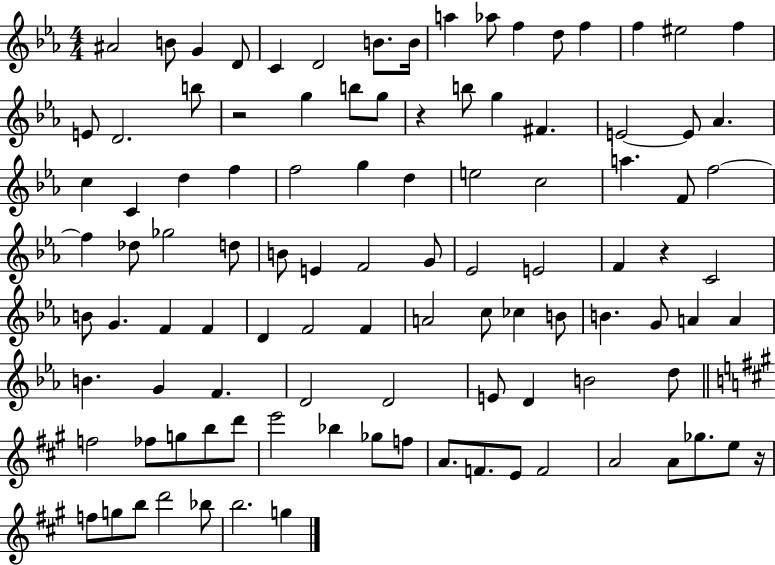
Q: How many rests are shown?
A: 4